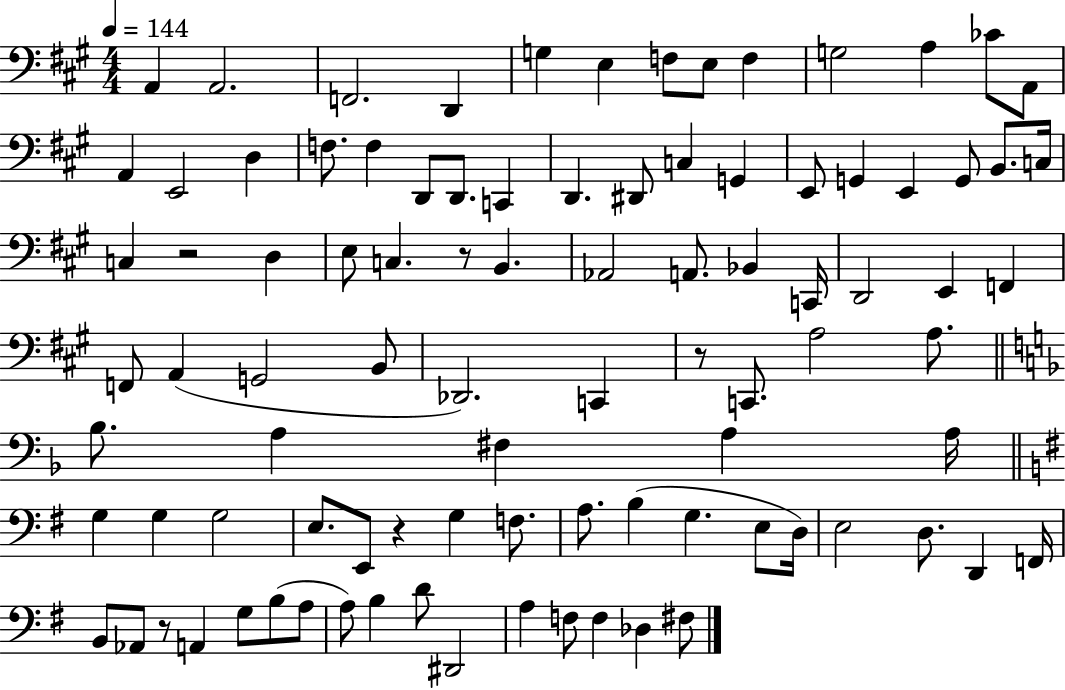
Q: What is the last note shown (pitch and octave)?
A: F#3